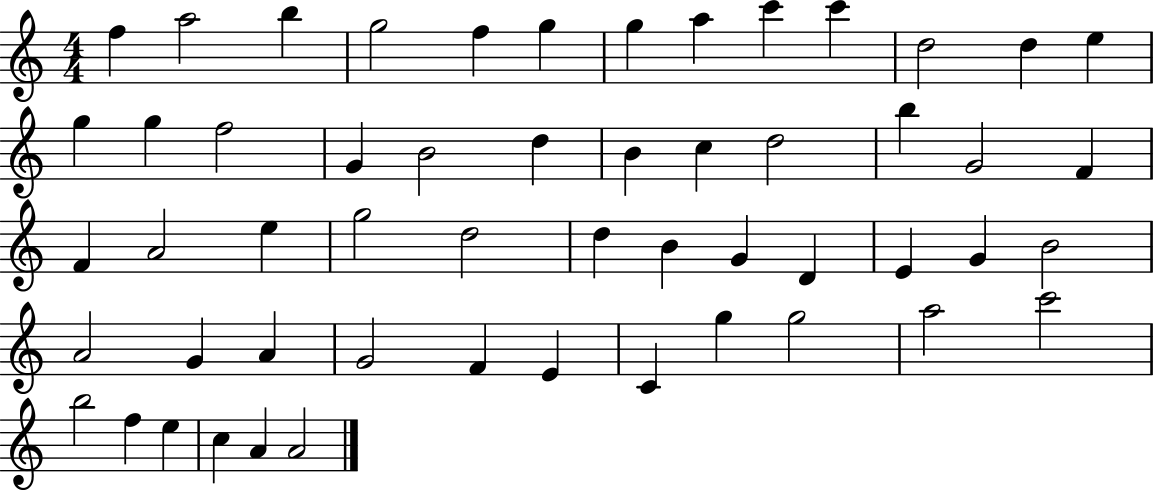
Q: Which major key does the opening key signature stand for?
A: C major